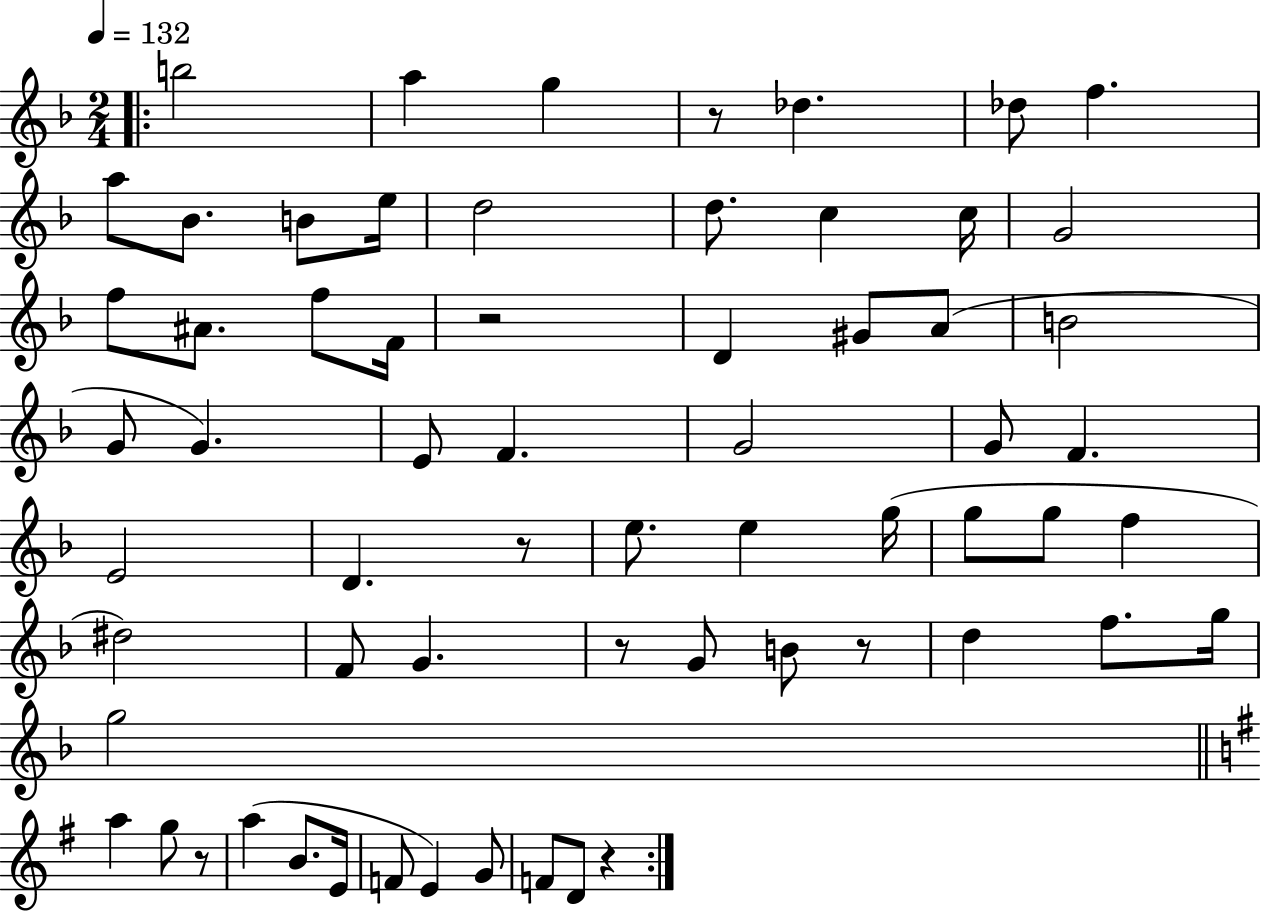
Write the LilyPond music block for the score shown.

{
  \clef treble
  \numericTimeSignature
  \time 2/4
  \key f \major
  \tempo 4 = 132
  \repeat volta 2 { \bar ".|:" b''2 | a''4 g''4 | r8 des''4. | des''8 f''4. | \break a''8 bes'8. b'8 e''16 | d''2 | d''8. c''4 c''16 | g'2 | \break f''8 ais'8. f''8 f'16 | r2 | d'4 gis'8 a'8( | b'2 | \break g'8 g'4.) | e'8 f'4. | g'2 | g'8 f'4. | \break e'2 | d'4. r8 | e''8. e''4 g''16( | g''8 g''8 f''4 | \break dis''2) | f'8 g'4. | r8 g'8 b'8 r8 | d''4 f''8. g''16 | \break g''2 | \bar "||" \break \key e \minor a''4 g''8 r8 | a''4( b'8. e'16 | f'8 e'4) g'8 | f'8 d'8 r4 | \break }
}